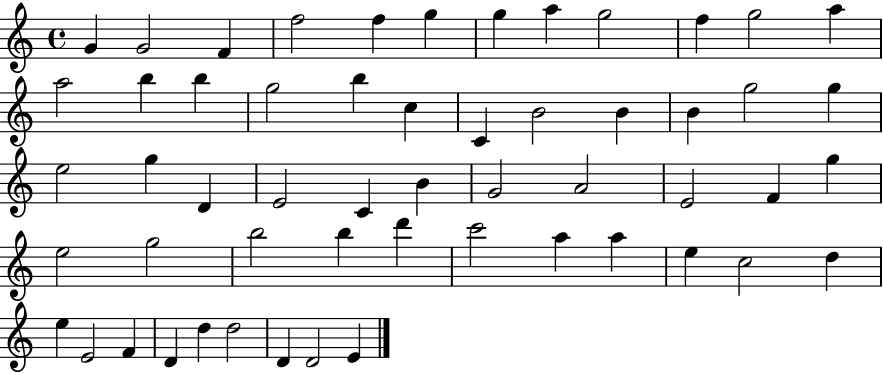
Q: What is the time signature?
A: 4/4